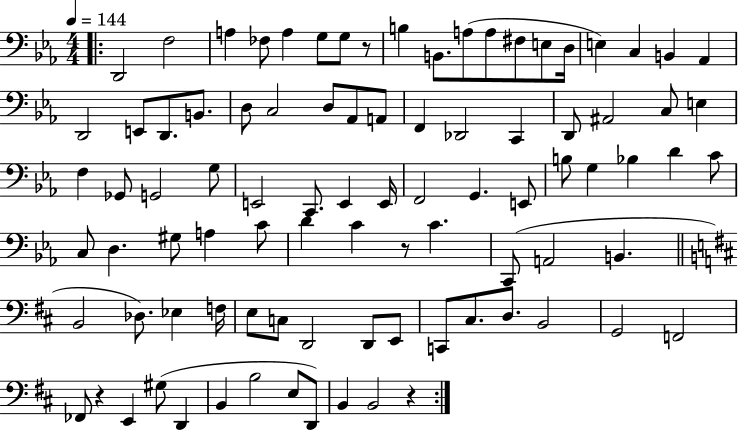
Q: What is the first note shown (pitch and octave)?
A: D2